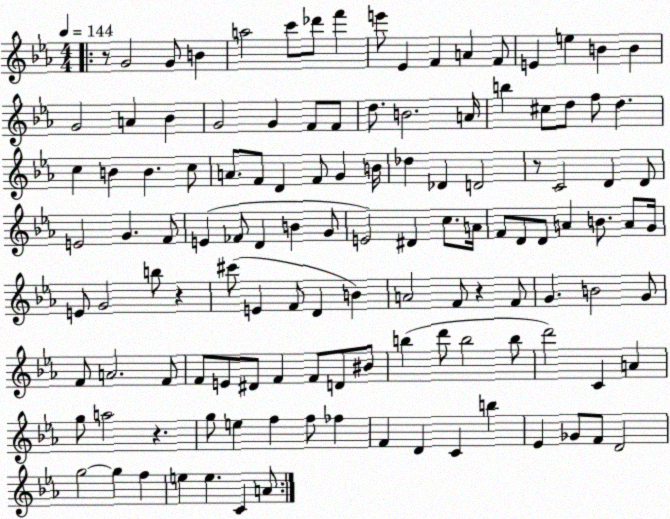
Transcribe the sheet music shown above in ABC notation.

X:1
T:
M:4/4
L:1/8
Q:1/4=144
K:Eb
|: z G4 G =B2 | =a4 c' _d' f'2 | =e' _E2 F2 =A2 F | =E2 =e2 =B2 =B2 |
G4 =A2 B2 | G4 G2 F F | d3/2 =B6 =A/2 | =b2 ^c d f d3 |
c2 =B2 =B3 c | =A3/2 F D2 F G2 =B/2 | _d2 _D2 =D4 | z C4 D2 D |
=E4 G3 F | (=E2 _F D2 =B2 G | =E4) ^D2 c3/2 =A/2 | F D D =A2 =B3/2 =A G/2 |
=E G4 =b z2 | (^c' =E2 F D2 =B2) | =A4 F z2 F | G3 =B4 G |
F =A6 F | F =E ^D F2 F =D ^B | (=b2 d' =b4 =b | d'4) C2 =A2 |
g =a4 z3 | g =e2 f2 f _f2 | F2 D2 C2 =b2 | E2 _G F D4 |
g4- g2 f2 | =e2 =e3 C2 =A :|